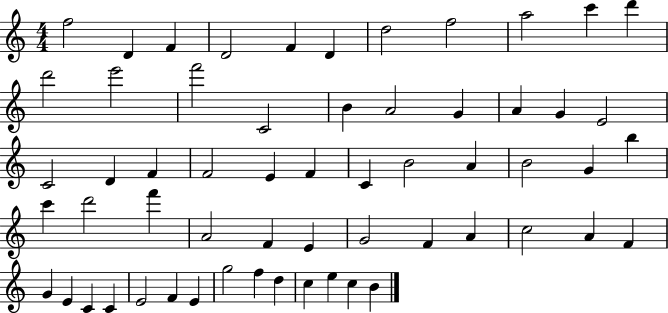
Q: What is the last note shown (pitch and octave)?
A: B4